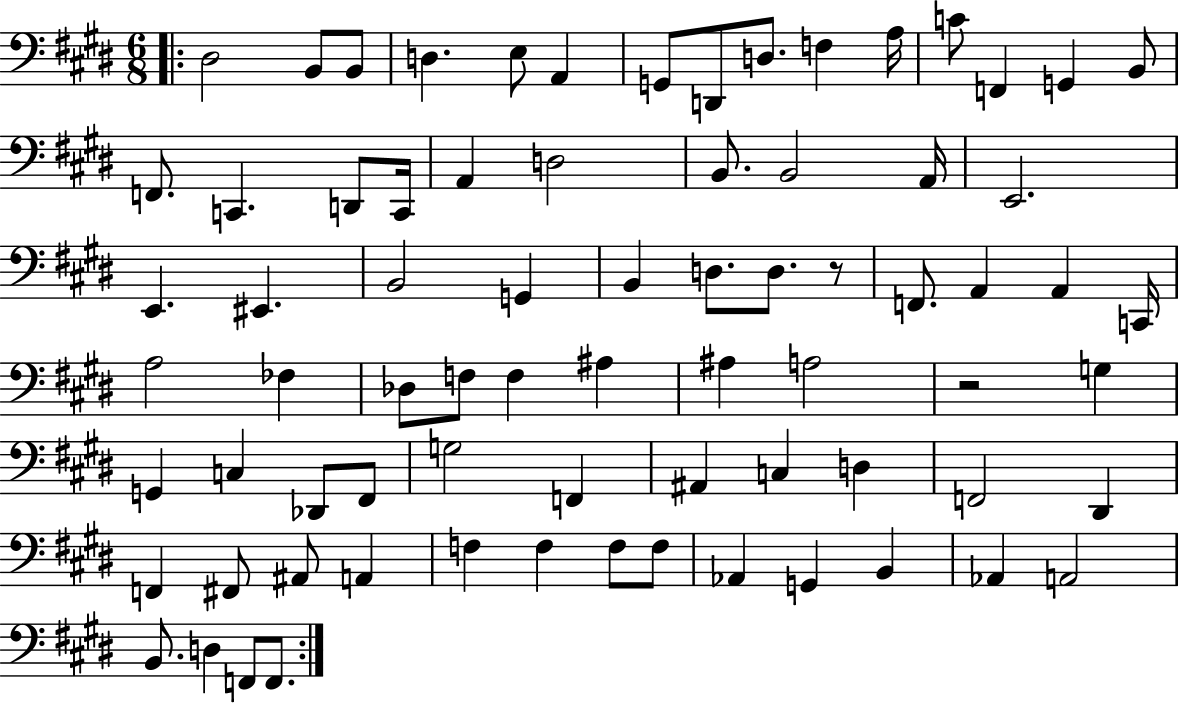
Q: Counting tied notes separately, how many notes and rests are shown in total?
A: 75